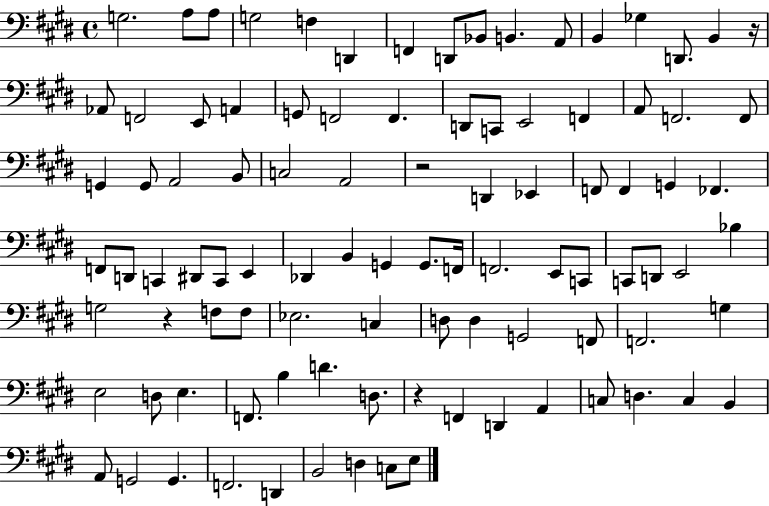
G3/h. A3/e A3/e G3/h F3/q D2/q F2/q D2/e Bb2/e B2/q. A2/e B2/q Gb3/q D2/e. B2/q R/s Ab2/e F2/h E2/e A2/q G2/e F2/h F2/q. D2/e C2/e E2/h F2/q A2/e F2/h. F2/e G2/q G2/e A2/h B2/e C3/h A2/h R/h D2/q Eb2/q F2/e F2/q G2/q Fb2/q. F2/e D2/e C2/q D#2/e C2/e E2/q Db2/q B2/q G2/q G2/e. F2/s F2/h. E2/e C2/e C2/e D2/e E2/h Bb3/q G3/h R/q F3/e F3/e Eb3/h. C3/q D3/e D3/q G2/h F2/e F2/h. G3/q E3/h D3/e E3/q. F2/e. B3/q D4/q. D3/e. R/q F2/q D2/q A2/q C3/e D3/q. C3/q B2/q A2/e G2/h G2/q. F2/h. D2/q B2/h D3/q C3/e E3/e